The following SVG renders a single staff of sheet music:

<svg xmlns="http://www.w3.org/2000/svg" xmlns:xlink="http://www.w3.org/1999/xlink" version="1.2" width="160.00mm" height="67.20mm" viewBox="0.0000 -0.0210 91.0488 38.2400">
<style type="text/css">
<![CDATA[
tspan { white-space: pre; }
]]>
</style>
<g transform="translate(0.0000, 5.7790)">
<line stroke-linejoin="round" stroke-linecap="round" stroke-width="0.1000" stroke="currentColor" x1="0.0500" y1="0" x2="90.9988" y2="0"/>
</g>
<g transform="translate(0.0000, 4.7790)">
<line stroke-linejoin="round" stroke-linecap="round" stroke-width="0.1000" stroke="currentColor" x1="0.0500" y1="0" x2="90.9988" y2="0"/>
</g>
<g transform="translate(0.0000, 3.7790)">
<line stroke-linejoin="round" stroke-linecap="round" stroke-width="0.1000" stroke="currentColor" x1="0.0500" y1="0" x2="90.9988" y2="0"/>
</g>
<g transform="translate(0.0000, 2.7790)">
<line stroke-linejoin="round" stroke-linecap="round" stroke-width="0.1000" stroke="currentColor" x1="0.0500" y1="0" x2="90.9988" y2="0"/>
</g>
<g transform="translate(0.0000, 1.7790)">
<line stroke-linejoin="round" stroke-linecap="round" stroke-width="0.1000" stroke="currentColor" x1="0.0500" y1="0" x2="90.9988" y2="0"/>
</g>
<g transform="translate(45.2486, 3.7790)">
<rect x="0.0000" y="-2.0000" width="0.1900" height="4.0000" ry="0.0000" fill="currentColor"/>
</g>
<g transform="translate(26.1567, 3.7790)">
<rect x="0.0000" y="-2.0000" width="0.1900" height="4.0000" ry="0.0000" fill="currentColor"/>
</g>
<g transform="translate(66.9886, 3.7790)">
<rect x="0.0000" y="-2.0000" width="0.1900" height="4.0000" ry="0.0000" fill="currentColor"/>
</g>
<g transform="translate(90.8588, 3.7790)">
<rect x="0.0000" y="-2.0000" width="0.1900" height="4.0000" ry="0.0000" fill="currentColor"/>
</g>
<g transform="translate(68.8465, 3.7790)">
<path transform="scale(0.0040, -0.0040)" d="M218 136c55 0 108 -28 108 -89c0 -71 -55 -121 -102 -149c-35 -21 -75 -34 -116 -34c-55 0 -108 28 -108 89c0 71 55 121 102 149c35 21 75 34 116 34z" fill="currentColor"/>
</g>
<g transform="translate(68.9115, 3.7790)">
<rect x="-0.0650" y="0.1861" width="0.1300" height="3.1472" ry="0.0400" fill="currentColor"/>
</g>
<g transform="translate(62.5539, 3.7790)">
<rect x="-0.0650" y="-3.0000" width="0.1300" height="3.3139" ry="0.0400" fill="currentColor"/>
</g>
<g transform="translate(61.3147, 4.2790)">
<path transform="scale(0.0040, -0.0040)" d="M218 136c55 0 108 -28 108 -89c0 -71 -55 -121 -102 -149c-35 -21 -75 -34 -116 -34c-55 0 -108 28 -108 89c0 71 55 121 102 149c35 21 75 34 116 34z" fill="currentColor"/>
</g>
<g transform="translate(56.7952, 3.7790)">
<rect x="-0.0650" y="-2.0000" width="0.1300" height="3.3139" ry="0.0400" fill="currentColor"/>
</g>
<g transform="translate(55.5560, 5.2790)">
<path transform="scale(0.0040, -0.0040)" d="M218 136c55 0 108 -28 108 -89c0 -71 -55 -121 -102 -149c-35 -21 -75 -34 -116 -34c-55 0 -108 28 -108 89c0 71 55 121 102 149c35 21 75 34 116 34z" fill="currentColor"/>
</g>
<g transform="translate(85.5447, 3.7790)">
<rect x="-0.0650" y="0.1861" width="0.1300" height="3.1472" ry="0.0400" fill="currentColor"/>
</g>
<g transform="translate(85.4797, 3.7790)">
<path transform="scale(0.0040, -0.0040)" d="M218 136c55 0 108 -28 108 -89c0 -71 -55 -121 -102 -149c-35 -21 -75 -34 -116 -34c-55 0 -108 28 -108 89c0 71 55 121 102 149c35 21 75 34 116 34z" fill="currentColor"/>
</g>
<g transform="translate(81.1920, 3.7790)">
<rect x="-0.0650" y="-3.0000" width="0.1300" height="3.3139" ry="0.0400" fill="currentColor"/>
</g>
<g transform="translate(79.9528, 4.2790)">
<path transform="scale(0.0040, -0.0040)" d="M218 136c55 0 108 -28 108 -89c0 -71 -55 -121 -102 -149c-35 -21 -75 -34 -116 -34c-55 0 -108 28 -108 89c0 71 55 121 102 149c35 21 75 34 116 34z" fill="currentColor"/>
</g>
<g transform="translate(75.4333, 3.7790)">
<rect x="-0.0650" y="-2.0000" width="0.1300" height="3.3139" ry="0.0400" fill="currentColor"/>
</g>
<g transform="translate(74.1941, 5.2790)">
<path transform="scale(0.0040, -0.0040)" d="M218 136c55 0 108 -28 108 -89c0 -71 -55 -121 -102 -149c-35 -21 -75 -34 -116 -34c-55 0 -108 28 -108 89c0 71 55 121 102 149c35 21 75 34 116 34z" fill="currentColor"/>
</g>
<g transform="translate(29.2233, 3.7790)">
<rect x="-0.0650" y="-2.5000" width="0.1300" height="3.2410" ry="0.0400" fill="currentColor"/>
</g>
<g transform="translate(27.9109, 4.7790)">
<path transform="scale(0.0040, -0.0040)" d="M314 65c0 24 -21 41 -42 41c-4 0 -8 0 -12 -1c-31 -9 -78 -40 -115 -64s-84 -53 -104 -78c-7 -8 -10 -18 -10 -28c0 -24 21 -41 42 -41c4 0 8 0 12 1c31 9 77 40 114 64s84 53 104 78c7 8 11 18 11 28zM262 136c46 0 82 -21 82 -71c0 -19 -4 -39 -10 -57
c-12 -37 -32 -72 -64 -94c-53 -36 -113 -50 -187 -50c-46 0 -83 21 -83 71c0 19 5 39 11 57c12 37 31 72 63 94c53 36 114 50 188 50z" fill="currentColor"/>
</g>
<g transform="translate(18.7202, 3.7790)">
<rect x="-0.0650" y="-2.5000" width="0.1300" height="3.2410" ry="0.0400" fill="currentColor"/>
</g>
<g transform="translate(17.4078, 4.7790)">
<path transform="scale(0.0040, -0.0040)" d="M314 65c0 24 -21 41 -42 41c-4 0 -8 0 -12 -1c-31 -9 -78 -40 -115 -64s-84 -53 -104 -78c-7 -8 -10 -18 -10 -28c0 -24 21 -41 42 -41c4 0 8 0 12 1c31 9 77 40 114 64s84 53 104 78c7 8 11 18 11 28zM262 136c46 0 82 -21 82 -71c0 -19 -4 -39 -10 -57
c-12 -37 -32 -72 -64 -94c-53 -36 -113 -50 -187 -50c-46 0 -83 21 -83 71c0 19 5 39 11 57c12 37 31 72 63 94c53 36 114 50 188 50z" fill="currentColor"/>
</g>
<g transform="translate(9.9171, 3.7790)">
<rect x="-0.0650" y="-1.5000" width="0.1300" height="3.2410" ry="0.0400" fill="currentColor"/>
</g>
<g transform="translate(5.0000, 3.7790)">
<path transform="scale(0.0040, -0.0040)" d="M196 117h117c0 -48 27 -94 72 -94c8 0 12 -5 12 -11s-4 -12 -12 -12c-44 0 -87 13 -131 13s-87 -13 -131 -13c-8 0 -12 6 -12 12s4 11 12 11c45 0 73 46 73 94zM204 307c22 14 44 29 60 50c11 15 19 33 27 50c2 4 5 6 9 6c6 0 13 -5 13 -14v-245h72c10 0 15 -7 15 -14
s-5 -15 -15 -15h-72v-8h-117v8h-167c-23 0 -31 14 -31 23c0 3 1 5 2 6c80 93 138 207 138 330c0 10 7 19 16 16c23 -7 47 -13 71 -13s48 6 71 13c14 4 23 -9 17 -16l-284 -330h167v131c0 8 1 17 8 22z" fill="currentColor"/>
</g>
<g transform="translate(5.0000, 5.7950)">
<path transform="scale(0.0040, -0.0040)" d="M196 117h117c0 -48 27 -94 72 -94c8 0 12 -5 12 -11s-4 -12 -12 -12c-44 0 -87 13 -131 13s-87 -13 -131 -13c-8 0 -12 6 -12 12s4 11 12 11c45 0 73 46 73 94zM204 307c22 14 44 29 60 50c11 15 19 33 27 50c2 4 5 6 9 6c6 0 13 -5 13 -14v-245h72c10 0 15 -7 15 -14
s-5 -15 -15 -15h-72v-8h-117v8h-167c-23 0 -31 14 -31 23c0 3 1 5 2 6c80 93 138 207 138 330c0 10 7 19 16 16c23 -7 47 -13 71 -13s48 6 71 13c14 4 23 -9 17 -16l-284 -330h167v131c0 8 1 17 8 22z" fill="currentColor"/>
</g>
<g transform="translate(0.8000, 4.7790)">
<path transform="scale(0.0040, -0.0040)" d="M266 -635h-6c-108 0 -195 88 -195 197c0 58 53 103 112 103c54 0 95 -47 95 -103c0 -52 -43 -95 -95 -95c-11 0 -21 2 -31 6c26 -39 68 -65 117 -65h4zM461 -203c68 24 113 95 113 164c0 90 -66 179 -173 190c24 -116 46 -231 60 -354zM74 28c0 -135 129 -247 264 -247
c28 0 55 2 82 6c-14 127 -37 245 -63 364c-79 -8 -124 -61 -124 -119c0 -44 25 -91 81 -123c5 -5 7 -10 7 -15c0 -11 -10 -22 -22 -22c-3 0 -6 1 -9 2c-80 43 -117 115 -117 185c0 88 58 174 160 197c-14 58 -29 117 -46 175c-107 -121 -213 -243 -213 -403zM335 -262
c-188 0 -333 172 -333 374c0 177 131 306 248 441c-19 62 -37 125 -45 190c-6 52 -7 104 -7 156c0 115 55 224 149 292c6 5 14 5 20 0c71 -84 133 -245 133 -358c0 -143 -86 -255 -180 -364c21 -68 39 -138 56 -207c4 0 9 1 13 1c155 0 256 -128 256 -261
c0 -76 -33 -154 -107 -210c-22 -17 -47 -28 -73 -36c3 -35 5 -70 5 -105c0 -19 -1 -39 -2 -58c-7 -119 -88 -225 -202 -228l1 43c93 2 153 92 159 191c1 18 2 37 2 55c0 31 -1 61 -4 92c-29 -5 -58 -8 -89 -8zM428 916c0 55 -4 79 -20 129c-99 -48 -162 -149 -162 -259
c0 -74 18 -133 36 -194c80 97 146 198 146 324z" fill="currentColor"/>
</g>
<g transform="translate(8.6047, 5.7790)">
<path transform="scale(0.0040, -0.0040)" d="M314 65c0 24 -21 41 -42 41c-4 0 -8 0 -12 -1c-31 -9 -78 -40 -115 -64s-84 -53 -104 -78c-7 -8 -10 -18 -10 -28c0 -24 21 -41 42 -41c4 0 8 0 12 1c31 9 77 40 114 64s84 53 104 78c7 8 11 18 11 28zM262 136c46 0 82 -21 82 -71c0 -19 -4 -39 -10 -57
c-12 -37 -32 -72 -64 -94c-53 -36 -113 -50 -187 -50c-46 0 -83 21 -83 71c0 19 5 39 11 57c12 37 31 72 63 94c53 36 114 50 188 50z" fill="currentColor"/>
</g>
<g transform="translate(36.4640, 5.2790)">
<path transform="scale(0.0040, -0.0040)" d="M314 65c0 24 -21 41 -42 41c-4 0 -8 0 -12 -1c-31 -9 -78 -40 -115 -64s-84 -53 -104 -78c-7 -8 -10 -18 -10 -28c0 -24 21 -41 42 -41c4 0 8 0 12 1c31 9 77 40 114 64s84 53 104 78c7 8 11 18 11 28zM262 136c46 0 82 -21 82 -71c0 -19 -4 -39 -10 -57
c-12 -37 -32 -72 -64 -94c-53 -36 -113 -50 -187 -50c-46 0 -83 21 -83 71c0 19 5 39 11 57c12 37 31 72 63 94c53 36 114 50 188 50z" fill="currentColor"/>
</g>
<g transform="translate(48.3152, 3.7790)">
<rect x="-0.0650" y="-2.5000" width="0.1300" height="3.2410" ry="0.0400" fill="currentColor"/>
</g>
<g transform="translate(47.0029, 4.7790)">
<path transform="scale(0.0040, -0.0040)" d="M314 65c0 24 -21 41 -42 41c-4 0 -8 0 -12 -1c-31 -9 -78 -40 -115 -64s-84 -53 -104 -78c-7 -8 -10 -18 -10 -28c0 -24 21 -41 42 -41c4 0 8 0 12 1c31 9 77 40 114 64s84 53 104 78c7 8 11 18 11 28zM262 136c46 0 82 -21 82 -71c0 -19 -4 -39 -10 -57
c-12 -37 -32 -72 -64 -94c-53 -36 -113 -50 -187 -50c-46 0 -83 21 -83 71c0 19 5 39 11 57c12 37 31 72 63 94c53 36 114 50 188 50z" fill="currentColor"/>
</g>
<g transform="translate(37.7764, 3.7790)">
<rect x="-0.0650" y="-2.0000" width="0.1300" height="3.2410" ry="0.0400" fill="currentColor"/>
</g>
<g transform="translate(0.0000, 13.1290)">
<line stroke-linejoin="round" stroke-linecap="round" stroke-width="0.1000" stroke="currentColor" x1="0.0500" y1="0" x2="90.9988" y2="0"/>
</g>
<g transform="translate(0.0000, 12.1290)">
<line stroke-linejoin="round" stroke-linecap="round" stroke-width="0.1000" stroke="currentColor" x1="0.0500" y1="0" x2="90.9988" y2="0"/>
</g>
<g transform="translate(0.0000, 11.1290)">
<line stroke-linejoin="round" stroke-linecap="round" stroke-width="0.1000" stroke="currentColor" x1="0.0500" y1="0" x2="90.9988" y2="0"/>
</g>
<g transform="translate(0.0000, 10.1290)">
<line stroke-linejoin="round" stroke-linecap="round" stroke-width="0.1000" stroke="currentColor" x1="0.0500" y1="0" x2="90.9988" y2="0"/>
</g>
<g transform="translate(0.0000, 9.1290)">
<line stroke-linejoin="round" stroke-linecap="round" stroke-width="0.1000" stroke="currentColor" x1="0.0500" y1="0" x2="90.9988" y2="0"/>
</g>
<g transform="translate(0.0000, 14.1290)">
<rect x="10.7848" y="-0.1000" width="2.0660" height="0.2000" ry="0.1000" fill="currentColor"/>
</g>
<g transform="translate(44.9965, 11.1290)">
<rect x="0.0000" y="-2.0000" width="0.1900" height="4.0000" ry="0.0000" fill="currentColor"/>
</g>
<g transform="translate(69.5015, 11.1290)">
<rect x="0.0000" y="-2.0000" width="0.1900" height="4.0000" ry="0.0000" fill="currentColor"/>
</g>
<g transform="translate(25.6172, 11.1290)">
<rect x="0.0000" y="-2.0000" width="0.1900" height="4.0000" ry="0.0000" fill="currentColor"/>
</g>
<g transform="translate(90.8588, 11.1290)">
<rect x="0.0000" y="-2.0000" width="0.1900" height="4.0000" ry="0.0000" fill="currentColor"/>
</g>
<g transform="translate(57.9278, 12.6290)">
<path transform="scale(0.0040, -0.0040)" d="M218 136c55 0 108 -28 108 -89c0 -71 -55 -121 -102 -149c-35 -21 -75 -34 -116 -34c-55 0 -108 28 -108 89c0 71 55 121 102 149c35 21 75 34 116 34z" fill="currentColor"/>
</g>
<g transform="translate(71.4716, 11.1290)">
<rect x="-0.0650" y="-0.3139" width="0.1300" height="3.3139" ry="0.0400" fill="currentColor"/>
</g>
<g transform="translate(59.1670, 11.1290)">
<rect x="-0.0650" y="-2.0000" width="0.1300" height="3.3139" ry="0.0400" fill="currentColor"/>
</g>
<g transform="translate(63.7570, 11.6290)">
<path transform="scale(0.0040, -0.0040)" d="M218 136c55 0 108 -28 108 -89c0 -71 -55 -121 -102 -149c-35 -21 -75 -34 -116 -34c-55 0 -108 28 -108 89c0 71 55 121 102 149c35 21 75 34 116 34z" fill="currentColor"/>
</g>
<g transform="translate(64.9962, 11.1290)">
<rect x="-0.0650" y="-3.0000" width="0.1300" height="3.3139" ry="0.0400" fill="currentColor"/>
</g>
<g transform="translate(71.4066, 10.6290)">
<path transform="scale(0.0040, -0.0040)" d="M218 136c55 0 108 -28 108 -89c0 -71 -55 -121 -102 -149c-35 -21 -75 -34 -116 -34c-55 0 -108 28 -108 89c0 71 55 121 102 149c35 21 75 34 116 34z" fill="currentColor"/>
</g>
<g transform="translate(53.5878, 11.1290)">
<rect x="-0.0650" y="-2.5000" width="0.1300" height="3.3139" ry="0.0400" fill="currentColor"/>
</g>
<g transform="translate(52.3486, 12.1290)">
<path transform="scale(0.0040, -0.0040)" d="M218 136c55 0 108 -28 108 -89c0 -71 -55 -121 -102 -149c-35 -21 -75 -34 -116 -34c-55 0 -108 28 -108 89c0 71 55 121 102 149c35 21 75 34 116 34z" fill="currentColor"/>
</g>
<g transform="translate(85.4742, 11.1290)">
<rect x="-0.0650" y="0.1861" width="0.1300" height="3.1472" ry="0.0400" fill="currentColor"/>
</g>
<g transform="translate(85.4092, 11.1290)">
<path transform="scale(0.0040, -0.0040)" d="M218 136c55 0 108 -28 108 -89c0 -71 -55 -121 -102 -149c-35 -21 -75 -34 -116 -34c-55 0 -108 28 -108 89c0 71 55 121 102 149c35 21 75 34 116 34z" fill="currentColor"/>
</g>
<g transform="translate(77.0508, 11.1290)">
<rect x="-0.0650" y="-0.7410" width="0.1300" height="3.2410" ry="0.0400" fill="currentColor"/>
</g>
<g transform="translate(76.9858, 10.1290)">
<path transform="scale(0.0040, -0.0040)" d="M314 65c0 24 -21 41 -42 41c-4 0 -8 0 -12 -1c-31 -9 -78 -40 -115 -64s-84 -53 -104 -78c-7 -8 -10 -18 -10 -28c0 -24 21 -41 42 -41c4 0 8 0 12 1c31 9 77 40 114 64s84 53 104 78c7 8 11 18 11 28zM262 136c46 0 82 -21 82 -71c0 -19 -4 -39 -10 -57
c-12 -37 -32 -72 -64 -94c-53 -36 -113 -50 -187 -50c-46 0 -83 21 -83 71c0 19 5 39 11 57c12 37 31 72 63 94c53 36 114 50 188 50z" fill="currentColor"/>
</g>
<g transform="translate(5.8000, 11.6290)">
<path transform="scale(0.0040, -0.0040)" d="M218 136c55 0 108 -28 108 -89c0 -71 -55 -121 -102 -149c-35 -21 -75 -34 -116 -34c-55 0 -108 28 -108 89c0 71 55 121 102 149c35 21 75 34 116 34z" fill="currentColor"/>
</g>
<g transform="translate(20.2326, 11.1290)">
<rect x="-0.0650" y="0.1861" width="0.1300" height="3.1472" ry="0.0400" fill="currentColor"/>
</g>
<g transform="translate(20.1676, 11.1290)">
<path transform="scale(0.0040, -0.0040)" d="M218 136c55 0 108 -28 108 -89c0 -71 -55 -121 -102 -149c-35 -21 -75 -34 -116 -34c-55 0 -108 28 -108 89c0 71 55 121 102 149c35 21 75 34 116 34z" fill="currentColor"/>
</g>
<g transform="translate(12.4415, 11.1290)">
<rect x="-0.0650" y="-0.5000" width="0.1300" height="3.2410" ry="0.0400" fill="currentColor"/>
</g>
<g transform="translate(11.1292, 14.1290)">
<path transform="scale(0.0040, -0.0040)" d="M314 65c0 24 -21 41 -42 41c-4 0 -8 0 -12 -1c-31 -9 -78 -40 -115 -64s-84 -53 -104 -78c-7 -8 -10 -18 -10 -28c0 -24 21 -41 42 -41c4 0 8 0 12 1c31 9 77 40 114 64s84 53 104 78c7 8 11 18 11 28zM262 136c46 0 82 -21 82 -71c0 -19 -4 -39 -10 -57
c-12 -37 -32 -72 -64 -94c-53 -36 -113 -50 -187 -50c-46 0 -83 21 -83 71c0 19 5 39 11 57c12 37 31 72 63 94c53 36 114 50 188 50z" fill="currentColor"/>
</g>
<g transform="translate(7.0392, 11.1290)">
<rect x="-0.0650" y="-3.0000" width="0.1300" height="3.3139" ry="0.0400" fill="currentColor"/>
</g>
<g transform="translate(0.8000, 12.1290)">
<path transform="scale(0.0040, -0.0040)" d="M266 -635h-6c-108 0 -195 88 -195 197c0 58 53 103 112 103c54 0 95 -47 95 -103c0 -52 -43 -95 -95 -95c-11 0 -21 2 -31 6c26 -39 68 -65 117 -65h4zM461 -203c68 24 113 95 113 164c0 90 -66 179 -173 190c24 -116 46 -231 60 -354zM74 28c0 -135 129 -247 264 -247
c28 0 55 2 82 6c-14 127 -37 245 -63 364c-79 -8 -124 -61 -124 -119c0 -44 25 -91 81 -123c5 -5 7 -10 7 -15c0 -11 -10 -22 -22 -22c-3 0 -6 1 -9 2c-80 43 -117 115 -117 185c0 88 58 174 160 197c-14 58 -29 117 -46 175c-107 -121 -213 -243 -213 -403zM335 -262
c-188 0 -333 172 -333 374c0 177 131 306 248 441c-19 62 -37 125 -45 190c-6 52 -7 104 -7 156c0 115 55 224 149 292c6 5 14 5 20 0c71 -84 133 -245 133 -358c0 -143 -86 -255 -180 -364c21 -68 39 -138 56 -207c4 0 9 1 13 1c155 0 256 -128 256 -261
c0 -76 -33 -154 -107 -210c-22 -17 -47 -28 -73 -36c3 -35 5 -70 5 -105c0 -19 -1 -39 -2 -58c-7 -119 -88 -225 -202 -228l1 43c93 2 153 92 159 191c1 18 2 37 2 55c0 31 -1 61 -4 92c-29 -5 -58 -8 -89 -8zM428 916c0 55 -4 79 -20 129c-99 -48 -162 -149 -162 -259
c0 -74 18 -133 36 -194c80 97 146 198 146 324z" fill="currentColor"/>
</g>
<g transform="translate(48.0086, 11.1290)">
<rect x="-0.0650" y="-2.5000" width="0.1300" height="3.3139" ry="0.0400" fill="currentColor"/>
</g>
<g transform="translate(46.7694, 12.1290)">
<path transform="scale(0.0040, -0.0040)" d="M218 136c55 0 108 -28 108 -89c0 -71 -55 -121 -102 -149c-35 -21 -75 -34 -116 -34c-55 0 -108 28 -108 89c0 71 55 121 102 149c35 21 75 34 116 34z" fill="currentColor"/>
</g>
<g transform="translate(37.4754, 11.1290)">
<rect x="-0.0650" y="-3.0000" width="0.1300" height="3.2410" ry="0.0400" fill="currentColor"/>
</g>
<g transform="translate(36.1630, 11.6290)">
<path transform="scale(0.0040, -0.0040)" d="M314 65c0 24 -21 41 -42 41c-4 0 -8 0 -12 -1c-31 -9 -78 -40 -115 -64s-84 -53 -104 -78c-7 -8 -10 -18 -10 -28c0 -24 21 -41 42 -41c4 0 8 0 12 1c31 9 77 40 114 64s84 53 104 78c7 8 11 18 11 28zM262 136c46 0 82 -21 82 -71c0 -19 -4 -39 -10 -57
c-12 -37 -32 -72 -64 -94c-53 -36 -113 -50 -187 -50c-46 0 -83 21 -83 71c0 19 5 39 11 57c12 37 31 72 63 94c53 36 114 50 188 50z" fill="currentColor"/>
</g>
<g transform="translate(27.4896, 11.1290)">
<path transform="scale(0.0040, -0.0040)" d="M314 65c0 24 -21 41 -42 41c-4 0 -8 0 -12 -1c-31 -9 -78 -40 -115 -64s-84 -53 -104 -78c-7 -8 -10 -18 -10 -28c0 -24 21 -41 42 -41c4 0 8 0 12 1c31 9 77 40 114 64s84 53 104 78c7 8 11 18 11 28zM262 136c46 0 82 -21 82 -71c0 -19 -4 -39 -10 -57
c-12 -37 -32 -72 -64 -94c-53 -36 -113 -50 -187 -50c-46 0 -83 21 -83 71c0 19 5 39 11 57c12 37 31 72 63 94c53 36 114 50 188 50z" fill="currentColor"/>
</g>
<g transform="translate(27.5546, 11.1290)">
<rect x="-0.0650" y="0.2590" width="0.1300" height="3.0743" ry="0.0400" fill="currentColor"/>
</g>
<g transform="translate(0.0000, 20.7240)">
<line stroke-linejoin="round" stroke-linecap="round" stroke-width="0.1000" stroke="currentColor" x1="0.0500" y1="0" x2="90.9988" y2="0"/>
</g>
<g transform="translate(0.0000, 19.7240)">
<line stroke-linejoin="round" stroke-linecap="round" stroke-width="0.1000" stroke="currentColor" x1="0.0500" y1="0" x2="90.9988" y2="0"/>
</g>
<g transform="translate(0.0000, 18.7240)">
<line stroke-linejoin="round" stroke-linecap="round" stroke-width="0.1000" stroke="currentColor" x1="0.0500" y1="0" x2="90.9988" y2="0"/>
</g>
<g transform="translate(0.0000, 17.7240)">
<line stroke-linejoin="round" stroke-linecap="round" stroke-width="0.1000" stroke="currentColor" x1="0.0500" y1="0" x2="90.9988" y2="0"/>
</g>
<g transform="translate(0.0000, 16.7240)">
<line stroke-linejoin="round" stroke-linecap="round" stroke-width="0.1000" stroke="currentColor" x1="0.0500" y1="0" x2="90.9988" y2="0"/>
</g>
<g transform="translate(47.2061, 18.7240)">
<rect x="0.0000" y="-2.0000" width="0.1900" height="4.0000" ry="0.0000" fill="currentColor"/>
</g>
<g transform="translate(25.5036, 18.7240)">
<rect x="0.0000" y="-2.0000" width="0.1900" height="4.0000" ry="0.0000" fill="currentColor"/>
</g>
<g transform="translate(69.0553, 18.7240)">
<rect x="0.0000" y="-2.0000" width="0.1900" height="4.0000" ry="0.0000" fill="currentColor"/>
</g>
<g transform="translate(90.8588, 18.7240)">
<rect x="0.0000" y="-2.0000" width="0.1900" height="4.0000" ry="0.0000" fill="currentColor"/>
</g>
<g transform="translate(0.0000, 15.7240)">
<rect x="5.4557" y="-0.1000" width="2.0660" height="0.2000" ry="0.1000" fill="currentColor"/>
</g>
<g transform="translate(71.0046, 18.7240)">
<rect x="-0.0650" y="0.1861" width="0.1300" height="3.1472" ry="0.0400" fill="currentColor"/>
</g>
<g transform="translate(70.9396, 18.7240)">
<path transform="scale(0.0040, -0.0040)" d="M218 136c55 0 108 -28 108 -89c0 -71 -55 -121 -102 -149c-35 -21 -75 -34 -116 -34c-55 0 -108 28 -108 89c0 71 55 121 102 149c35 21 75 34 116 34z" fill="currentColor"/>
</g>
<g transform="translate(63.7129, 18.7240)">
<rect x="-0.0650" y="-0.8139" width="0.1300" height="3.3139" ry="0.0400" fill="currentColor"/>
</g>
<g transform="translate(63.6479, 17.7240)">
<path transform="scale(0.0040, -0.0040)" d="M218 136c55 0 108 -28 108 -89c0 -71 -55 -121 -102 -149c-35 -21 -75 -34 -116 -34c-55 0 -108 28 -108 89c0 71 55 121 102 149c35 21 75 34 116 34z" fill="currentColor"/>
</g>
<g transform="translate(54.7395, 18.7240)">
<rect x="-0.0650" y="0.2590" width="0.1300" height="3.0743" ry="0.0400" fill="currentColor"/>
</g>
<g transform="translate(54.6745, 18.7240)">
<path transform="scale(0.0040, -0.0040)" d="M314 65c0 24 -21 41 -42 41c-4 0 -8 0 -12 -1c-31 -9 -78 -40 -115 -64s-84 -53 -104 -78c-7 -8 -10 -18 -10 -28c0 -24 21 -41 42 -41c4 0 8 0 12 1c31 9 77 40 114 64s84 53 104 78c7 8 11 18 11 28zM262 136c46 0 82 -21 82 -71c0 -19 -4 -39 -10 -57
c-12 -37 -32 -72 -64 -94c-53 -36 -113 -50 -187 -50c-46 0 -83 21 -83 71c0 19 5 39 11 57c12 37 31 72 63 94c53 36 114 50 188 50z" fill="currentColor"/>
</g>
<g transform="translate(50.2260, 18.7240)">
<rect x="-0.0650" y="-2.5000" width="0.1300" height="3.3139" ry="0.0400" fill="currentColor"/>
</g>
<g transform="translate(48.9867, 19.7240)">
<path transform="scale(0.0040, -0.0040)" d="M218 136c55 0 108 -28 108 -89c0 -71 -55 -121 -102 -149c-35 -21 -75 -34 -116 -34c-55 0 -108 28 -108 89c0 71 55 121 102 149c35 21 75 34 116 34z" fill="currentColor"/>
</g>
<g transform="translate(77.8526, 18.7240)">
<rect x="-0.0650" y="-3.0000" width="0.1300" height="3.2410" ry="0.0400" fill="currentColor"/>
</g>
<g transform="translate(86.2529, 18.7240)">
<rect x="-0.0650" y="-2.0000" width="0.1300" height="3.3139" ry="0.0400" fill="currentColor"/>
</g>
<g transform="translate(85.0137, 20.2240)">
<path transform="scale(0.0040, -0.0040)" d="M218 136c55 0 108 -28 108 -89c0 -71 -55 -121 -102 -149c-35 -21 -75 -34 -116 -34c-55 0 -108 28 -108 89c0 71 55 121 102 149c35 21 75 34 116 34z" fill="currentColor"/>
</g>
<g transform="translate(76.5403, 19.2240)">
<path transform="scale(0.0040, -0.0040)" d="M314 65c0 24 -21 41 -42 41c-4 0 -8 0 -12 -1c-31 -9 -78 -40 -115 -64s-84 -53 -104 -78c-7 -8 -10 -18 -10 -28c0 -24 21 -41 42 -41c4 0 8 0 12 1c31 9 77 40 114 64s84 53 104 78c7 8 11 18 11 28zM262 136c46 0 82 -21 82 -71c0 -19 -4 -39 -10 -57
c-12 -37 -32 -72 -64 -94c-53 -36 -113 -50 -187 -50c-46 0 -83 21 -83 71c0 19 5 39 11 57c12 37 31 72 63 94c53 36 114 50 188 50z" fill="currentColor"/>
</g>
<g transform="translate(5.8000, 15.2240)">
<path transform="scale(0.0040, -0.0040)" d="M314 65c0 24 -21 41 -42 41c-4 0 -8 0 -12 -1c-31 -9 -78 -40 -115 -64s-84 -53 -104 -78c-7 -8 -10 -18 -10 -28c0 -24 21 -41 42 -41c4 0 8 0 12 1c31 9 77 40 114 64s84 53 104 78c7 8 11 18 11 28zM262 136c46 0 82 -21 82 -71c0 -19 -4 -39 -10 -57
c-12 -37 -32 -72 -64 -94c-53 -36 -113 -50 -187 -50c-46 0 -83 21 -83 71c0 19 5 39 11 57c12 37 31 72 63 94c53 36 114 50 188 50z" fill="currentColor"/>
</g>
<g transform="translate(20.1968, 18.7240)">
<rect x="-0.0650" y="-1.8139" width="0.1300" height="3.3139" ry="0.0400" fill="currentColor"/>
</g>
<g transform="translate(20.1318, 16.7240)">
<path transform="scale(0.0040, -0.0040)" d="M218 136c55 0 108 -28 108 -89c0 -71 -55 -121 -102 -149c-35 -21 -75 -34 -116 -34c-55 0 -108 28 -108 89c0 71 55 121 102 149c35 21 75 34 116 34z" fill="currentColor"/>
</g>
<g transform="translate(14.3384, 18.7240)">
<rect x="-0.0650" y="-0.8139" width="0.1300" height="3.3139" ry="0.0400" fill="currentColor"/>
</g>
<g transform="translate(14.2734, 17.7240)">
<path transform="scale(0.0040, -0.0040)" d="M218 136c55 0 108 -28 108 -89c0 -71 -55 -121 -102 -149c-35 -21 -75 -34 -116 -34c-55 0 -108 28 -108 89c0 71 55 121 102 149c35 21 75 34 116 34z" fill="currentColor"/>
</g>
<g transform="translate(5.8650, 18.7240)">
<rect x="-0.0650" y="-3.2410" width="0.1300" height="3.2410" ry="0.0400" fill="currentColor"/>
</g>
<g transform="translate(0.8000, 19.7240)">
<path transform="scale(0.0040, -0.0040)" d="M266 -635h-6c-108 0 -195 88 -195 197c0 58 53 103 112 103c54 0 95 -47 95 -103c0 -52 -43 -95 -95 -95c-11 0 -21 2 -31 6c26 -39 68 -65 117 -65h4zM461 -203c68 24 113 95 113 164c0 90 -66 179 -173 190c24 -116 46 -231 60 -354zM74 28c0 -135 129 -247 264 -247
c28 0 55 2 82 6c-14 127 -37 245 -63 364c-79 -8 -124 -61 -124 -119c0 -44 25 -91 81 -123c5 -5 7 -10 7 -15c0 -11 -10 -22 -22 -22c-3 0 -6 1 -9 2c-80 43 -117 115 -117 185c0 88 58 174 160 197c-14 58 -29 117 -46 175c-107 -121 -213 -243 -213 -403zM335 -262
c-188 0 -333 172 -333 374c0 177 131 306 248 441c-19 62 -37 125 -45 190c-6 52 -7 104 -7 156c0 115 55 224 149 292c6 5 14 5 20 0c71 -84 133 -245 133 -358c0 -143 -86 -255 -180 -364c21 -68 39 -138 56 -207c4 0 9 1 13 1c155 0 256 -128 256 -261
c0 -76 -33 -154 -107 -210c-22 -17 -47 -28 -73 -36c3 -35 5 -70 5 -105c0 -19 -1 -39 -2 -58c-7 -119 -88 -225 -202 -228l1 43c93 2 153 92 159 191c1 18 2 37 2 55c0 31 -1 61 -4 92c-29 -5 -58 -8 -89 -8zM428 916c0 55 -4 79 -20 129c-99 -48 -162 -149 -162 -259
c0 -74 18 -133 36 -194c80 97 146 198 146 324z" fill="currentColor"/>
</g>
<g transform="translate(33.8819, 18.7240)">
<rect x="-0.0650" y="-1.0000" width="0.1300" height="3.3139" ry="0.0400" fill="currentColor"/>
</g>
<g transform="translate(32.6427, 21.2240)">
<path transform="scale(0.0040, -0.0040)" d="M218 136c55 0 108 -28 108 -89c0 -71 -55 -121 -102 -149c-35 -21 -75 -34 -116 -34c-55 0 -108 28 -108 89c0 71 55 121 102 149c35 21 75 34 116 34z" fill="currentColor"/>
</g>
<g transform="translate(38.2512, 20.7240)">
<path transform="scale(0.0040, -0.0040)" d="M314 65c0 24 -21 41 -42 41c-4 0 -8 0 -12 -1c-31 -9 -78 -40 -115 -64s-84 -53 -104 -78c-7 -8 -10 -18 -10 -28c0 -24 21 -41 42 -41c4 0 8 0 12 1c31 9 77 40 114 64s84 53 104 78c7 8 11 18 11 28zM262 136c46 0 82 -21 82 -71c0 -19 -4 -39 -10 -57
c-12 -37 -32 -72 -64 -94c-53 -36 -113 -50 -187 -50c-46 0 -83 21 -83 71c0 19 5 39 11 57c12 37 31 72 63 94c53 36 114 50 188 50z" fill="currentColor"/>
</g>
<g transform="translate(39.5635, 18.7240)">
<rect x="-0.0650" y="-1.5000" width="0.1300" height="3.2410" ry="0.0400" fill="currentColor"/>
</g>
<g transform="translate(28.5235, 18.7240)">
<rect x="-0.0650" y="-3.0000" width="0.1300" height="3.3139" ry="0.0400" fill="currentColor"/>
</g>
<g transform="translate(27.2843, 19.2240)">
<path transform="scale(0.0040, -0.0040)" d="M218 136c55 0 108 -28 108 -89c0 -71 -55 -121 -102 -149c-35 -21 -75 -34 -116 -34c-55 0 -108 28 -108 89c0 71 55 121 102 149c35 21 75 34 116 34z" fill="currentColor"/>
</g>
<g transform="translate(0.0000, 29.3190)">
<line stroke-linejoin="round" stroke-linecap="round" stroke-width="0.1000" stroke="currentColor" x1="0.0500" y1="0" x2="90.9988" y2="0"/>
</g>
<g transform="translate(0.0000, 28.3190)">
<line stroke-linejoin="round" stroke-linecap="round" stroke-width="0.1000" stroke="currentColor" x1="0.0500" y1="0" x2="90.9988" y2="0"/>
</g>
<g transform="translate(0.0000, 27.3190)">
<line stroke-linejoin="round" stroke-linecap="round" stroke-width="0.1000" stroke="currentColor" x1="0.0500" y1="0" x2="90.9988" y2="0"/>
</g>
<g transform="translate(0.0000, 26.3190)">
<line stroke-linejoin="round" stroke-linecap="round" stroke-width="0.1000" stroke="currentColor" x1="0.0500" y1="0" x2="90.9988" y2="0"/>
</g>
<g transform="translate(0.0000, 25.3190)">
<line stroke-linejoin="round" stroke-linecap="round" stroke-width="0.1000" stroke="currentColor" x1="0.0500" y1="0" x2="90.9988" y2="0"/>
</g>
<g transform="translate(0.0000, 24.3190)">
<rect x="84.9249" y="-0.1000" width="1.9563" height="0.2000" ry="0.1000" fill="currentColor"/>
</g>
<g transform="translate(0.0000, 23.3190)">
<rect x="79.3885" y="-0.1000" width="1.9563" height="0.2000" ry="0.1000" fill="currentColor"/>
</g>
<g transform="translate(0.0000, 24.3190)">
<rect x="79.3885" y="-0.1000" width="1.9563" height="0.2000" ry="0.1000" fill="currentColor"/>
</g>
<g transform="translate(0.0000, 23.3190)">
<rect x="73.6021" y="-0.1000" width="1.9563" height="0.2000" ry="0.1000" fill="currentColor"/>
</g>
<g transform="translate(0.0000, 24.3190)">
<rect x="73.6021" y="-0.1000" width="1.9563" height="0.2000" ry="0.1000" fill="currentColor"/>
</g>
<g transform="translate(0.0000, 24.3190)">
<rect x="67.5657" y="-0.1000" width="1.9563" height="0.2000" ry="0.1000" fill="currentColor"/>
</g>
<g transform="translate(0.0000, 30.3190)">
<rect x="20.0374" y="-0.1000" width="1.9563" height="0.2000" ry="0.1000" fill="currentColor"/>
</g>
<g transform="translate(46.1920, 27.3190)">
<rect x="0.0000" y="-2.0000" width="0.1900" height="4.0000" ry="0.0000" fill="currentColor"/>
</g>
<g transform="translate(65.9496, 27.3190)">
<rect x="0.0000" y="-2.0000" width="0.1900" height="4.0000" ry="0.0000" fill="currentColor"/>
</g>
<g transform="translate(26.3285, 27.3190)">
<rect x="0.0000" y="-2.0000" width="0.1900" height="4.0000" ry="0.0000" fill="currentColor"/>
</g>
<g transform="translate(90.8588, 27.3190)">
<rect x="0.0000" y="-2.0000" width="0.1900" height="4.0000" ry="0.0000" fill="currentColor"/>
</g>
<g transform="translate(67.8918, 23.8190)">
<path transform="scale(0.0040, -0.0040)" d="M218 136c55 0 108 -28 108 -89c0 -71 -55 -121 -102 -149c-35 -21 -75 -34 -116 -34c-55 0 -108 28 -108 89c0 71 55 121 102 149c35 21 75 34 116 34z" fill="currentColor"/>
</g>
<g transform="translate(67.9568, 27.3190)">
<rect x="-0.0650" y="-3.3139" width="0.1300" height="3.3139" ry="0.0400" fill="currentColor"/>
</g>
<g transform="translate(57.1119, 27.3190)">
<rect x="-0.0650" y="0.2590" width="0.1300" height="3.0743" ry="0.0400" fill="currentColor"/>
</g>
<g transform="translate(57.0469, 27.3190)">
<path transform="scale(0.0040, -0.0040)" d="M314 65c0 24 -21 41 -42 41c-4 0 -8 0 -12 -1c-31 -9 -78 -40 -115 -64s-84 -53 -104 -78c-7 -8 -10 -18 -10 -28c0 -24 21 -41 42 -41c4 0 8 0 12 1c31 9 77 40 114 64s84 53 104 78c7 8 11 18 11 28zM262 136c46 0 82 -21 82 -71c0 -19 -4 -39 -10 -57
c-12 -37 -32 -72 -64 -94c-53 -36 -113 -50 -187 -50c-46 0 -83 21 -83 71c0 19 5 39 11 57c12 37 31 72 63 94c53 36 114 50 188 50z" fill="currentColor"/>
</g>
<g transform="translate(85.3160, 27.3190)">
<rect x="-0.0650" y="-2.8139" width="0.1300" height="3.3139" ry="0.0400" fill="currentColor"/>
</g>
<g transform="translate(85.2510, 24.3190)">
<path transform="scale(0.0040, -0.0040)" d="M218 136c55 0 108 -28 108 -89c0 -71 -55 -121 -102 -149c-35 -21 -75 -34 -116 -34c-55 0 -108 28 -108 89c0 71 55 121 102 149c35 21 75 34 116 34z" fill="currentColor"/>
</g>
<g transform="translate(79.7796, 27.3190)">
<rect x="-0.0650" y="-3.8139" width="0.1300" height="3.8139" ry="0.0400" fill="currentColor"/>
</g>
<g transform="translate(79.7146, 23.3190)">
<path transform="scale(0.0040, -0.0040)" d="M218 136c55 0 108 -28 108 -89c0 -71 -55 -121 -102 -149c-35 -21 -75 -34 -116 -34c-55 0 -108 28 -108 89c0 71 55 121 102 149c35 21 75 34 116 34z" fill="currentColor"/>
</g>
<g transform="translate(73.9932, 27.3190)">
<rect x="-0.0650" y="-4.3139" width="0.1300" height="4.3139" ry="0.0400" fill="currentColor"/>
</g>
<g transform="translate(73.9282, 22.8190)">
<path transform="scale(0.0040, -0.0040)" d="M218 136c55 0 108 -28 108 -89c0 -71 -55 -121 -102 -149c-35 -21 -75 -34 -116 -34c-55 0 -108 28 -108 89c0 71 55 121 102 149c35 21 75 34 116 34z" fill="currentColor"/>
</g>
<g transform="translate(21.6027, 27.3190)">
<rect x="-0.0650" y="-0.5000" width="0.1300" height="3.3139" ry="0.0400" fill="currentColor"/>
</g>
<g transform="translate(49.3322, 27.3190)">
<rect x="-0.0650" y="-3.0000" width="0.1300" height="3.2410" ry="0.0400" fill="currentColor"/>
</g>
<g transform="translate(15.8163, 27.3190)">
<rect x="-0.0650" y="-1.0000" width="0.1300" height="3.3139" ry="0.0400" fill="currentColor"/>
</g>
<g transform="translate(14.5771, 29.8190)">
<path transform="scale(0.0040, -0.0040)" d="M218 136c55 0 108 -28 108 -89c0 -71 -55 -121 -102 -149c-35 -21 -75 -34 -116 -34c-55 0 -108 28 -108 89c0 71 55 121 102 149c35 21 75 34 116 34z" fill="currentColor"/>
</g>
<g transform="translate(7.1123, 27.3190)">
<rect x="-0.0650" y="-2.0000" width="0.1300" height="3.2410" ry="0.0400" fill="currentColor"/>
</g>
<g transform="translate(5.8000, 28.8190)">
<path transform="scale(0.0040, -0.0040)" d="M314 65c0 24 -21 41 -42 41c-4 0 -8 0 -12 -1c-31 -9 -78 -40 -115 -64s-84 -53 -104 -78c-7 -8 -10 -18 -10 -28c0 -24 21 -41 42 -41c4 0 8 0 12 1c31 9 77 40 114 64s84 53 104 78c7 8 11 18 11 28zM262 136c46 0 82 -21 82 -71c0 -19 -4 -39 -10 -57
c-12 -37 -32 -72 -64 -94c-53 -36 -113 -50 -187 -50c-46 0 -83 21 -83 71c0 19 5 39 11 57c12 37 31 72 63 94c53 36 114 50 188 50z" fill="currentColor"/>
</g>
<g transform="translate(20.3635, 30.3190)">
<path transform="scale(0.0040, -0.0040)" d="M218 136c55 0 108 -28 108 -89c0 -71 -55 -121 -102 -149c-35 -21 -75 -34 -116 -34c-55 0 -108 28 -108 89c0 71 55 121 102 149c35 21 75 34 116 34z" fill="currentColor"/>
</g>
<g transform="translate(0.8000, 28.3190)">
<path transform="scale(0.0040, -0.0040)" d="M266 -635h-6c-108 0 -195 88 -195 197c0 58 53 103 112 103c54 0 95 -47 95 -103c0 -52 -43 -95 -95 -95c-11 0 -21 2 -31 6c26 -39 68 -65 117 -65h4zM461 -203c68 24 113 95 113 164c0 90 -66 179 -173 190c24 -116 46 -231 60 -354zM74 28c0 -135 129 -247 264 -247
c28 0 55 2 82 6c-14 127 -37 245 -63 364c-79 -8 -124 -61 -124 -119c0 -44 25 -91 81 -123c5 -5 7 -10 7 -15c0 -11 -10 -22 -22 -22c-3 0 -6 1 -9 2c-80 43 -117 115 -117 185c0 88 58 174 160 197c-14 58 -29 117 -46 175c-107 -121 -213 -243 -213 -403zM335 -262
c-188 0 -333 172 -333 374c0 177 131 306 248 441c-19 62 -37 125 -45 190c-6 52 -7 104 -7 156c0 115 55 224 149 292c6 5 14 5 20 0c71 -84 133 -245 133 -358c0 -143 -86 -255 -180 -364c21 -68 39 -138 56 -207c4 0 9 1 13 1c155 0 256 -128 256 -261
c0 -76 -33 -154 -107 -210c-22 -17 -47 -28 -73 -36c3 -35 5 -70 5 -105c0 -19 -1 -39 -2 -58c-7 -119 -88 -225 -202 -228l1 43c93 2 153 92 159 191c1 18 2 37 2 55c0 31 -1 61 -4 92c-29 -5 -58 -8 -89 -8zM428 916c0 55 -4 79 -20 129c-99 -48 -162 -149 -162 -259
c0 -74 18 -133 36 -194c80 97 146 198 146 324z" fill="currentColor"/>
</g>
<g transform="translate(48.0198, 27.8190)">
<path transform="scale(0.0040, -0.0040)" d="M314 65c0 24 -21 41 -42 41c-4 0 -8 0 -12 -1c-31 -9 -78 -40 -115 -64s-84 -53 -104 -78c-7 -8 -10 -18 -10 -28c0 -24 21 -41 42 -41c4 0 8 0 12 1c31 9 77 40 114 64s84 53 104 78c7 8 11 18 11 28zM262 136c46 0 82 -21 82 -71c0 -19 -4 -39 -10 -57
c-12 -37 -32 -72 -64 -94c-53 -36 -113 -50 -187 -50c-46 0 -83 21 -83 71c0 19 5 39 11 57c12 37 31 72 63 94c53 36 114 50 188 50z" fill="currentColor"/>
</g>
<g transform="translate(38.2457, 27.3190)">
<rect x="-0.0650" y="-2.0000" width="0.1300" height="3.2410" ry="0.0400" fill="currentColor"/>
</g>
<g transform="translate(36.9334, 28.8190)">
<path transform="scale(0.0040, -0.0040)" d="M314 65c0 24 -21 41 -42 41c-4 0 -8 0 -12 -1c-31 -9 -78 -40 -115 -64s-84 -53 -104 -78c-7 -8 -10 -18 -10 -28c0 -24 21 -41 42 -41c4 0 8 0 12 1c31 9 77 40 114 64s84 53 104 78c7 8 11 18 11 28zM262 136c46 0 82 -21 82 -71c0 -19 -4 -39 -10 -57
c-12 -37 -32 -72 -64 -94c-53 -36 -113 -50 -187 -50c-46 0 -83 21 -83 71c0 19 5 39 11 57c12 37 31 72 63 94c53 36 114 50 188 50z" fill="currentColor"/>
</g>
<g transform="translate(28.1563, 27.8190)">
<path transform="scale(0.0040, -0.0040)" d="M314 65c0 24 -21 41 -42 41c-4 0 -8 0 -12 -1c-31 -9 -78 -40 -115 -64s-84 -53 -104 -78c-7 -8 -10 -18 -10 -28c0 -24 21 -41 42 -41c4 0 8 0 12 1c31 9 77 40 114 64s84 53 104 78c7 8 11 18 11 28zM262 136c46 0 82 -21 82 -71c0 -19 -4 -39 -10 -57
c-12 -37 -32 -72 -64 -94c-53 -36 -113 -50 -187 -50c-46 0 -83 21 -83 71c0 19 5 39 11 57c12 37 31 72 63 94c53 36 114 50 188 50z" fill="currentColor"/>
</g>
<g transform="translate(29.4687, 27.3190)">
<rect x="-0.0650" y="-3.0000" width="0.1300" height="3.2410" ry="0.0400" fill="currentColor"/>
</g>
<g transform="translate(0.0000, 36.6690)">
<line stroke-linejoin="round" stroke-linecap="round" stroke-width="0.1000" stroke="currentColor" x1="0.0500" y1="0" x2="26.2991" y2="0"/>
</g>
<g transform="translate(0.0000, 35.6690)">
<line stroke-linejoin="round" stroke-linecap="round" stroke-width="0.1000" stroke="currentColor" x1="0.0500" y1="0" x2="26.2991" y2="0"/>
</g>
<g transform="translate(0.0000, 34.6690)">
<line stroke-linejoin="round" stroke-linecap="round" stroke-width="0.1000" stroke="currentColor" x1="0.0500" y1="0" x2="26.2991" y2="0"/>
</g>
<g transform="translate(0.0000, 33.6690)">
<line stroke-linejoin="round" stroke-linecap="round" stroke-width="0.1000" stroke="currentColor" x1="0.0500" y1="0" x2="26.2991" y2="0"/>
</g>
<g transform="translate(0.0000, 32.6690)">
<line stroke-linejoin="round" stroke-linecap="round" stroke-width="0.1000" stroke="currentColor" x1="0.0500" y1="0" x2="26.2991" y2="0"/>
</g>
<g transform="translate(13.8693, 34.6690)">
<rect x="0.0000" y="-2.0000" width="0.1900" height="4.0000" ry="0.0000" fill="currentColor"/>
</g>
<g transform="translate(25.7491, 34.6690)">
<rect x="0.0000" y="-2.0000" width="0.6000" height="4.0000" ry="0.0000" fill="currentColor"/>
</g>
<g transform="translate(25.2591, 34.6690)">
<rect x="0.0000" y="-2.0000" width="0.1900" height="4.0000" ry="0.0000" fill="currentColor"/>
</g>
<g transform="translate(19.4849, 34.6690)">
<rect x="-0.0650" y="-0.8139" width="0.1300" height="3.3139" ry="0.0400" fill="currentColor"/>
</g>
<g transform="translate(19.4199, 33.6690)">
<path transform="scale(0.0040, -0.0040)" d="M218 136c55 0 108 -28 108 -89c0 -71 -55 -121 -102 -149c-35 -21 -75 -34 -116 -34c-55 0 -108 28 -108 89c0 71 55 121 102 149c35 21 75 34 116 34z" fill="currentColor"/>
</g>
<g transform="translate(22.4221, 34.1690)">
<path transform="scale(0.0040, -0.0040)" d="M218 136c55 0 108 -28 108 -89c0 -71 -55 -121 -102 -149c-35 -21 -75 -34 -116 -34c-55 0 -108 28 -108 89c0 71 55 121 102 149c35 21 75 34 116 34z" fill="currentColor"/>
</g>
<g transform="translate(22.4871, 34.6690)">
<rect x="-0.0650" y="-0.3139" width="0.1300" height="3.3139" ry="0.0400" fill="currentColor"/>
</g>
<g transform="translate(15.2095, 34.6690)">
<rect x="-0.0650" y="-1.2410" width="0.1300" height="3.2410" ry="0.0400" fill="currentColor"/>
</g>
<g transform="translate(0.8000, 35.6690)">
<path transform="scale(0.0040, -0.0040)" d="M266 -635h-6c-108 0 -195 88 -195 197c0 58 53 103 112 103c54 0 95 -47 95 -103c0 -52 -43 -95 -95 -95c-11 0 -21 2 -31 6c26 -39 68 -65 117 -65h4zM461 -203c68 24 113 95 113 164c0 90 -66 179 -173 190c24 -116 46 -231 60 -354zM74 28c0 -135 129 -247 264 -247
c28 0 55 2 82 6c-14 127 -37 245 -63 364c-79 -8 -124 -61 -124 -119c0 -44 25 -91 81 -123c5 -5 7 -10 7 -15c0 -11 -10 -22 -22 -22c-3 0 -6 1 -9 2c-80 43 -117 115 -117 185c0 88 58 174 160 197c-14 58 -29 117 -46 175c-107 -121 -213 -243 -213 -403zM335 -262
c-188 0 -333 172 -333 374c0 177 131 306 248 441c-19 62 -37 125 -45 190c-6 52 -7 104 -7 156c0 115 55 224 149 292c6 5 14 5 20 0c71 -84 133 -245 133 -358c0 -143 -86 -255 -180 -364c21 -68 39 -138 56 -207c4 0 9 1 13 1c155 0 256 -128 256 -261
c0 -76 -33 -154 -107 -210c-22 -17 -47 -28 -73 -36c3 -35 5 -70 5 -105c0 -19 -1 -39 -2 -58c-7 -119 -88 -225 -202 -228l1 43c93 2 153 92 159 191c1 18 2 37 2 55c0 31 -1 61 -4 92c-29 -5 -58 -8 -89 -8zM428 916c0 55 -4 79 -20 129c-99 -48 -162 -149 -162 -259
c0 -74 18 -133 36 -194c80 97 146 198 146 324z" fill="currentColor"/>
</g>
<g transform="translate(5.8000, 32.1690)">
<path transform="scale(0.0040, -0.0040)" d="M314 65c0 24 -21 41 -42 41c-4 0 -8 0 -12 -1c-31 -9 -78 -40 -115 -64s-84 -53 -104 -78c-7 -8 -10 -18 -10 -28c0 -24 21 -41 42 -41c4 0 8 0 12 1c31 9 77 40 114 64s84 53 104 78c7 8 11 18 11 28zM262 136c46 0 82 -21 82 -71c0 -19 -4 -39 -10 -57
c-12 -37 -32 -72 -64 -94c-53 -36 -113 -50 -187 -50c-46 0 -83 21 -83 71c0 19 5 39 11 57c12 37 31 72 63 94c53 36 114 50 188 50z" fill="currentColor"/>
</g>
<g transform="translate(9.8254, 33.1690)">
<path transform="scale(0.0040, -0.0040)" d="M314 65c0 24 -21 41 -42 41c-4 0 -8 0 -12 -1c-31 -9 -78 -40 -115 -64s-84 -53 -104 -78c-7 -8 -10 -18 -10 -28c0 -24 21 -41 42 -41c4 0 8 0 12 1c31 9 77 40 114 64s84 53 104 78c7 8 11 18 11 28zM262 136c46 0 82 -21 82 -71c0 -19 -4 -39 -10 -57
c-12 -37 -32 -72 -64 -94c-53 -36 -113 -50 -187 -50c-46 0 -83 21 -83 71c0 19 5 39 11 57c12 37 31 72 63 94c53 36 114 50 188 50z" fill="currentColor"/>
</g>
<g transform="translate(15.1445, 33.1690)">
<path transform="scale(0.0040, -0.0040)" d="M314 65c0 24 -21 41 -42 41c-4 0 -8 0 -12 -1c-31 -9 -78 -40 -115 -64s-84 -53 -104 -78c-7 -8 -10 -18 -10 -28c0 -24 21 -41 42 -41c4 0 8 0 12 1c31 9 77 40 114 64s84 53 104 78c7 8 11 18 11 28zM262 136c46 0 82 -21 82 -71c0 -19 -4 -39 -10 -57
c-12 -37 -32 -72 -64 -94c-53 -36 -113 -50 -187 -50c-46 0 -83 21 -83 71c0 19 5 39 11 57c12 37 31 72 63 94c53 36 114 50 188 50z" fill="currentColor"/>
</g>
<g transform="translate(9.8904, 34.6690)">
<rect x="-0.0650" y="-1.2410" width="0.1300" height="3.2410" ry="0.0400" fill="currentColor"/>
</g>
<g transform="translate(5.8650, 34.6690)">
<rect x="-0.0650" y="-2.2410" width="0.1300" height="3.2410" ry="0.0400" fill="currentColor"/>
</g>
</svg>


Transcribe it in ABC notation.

X:1
T:
M:4/4
L:1/8
K:C
E4 G4 | G4 F4 | G4 F2 A2 | B2 F2 A2 B2 |
A2 C4 B2 | B4 A4 | G2 G2 F2 A2 | c2 d4 B2 |
b4 d2 f2 | A2 D2 E4 | G2 B4 d2 | B2 A4 F2 |
F4 D2 C2 | A4 F4 | A4 B4 | b2 d'2 c'2 a2 |
g4 e4 | e4 d2 c2 |]